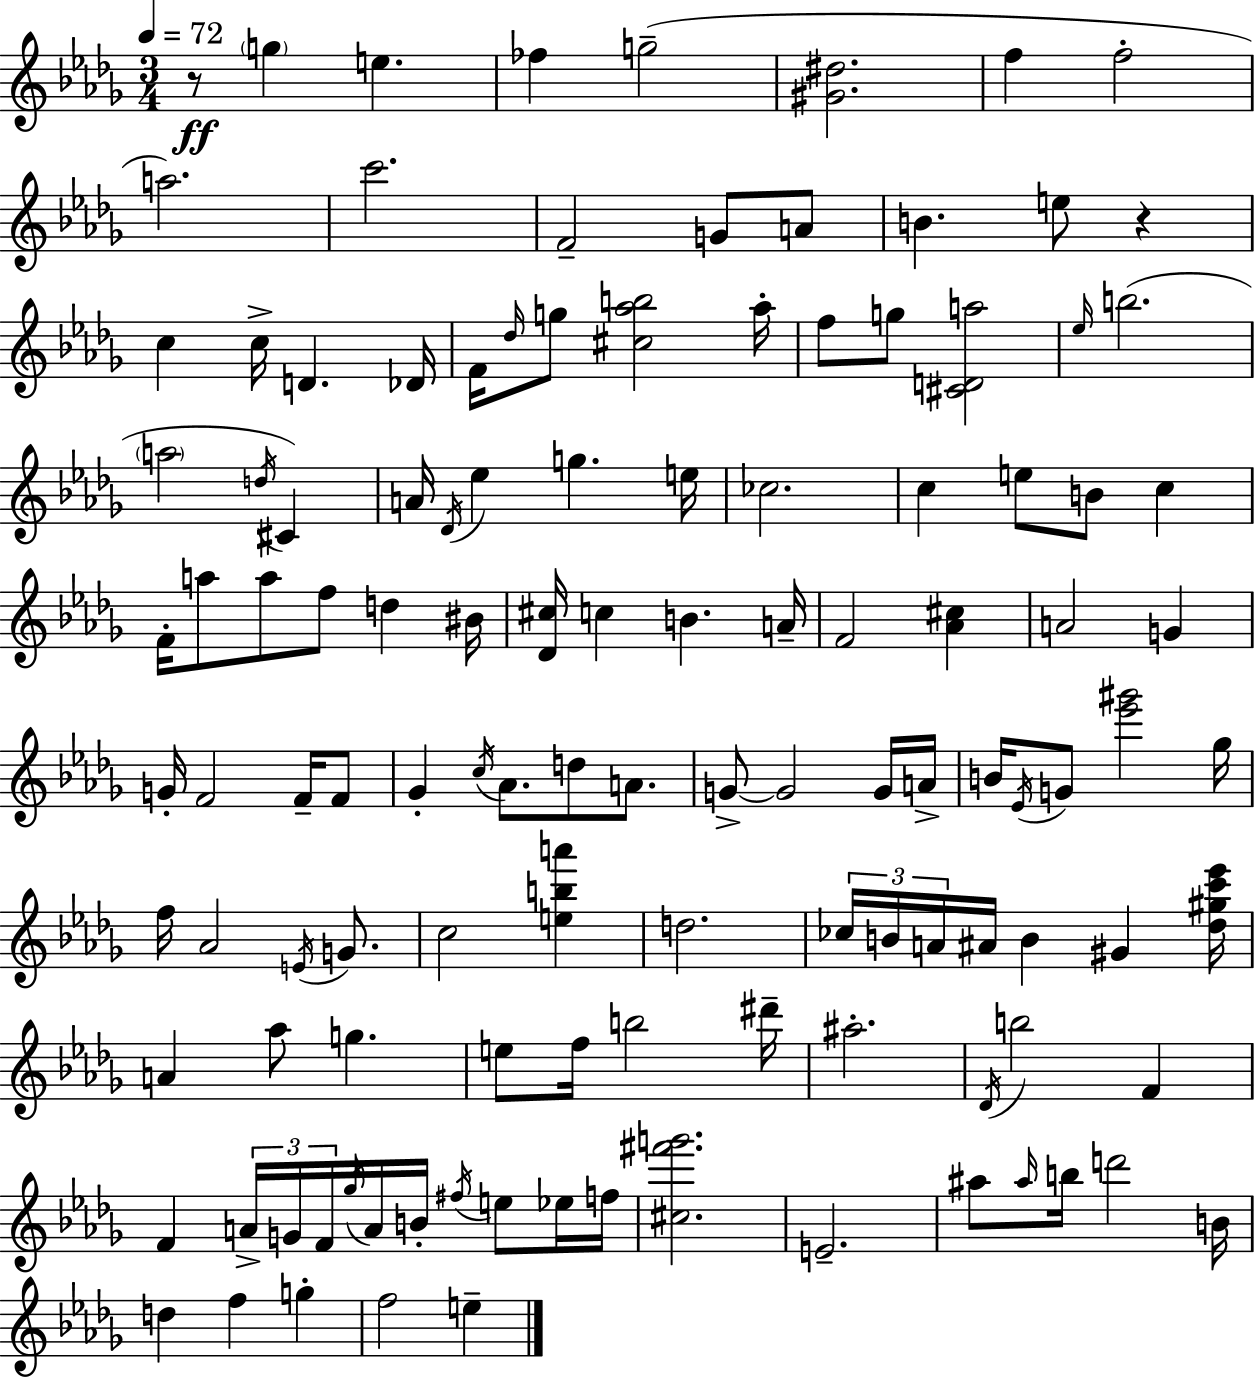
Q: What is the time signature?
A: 3/4